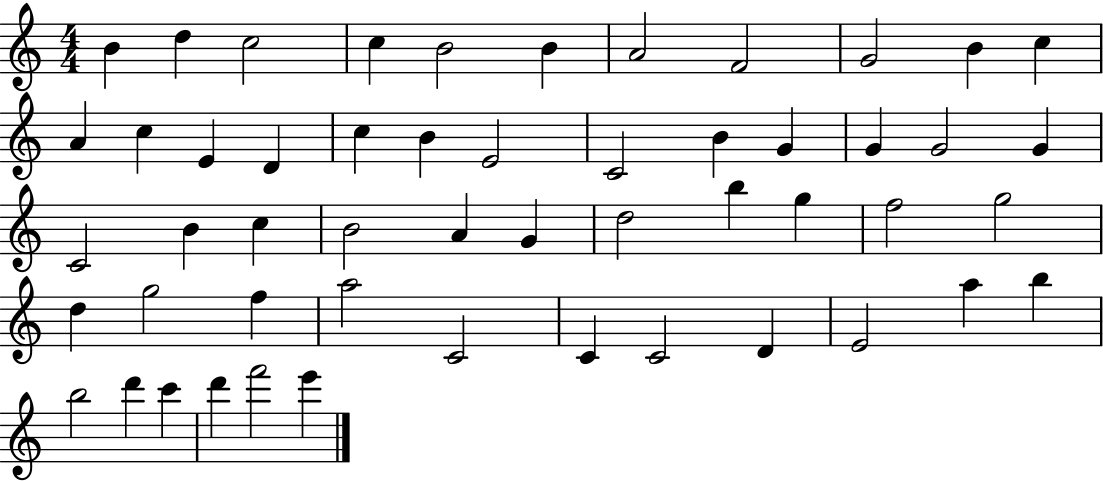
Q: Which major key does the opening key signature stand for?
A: C major